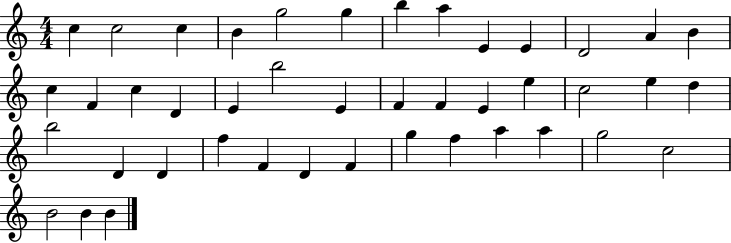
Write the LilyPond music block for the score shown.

{
  \clef treble
  \numericTimeSignature
  \time 4/4
  \key c \major
  c''4 c''2 c''4 | b'4 g''2 g''4 | b''4 a''4 e'4 e'4 | d'2 a'4 b'4 | \break c''4 f'4 c''4 d'4 | e'4 b''2 e'4 | f'4 f'4 e'4 e''4 | c''2 e''4 d''4 | \break b''2 d'4 d'4 | f''4 f'4 d'4 f'4 | g''4 f''4 a''4 a''4 | g''2 c''2 | \break b'2 b'4 b'4 | \bar "|."
}